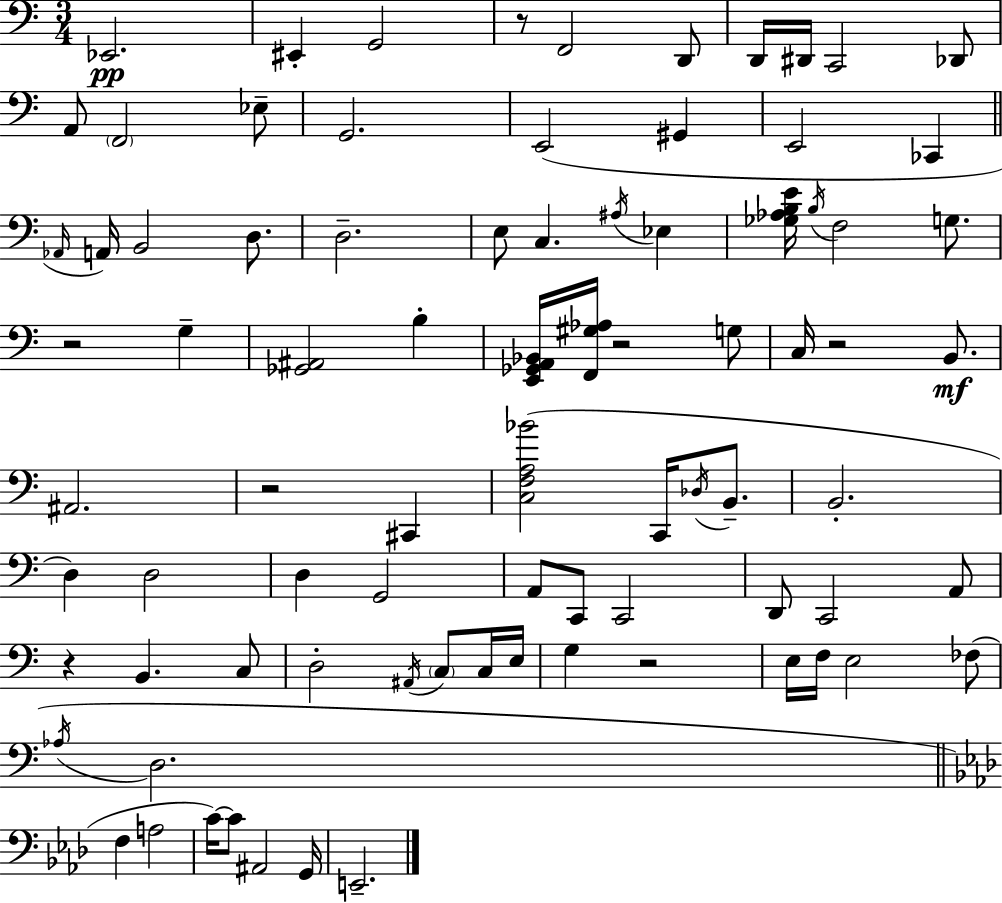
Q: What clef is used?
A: bass